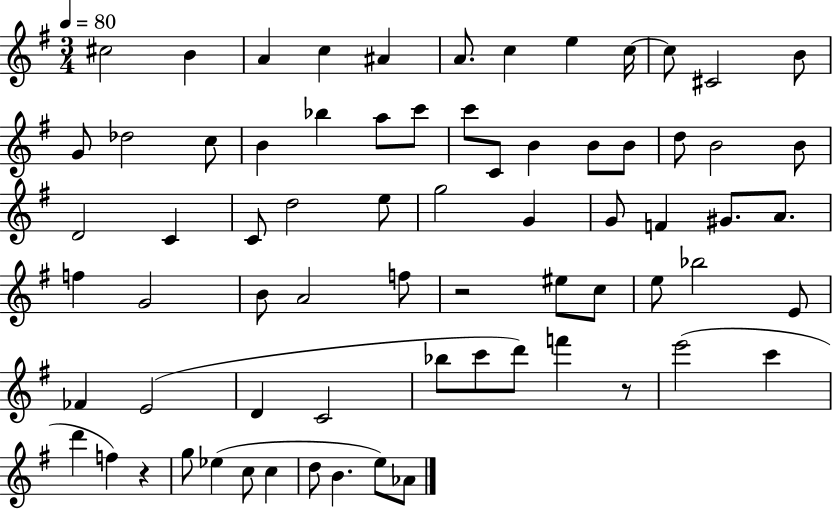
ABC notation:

X:1
T:
M:3/4
L:1/8
Q:1/4=80
K:G
^c4 B2 | A2 c2 ^A2 | A3/2 c2 e2 c/2- | c ^C4 B |
G _d4 c | B2 _b2 a c' | c' C B2 B B | d B4 B |
D4 C2 | C d4 e | g4 G2 | G =F2 ^G3/2 A3/2 |
=f2 G4 | B A4 =f | z4 ^e c | e _b4 E |
_F2 (E4 | D2 C4 | _b c' d') =f'2 z | (e'4 c'2 |
d'2 =f2) z2 | g (_e2 c c2 | d B3 e) _A |]